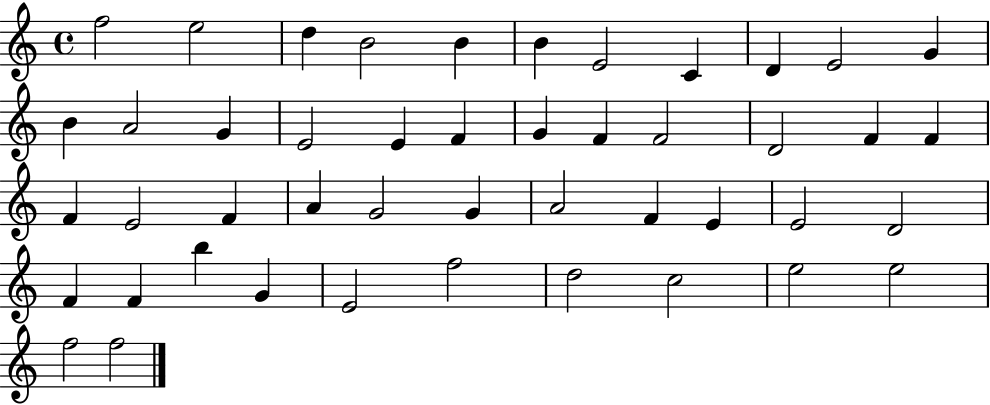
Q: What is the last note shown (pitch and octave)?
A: F5